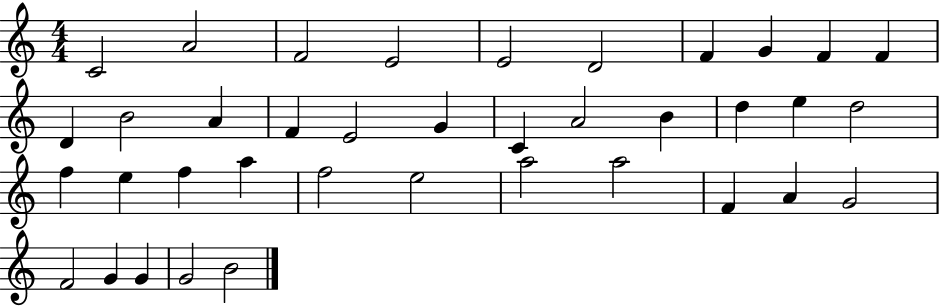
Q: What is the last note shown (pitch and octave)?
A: B4